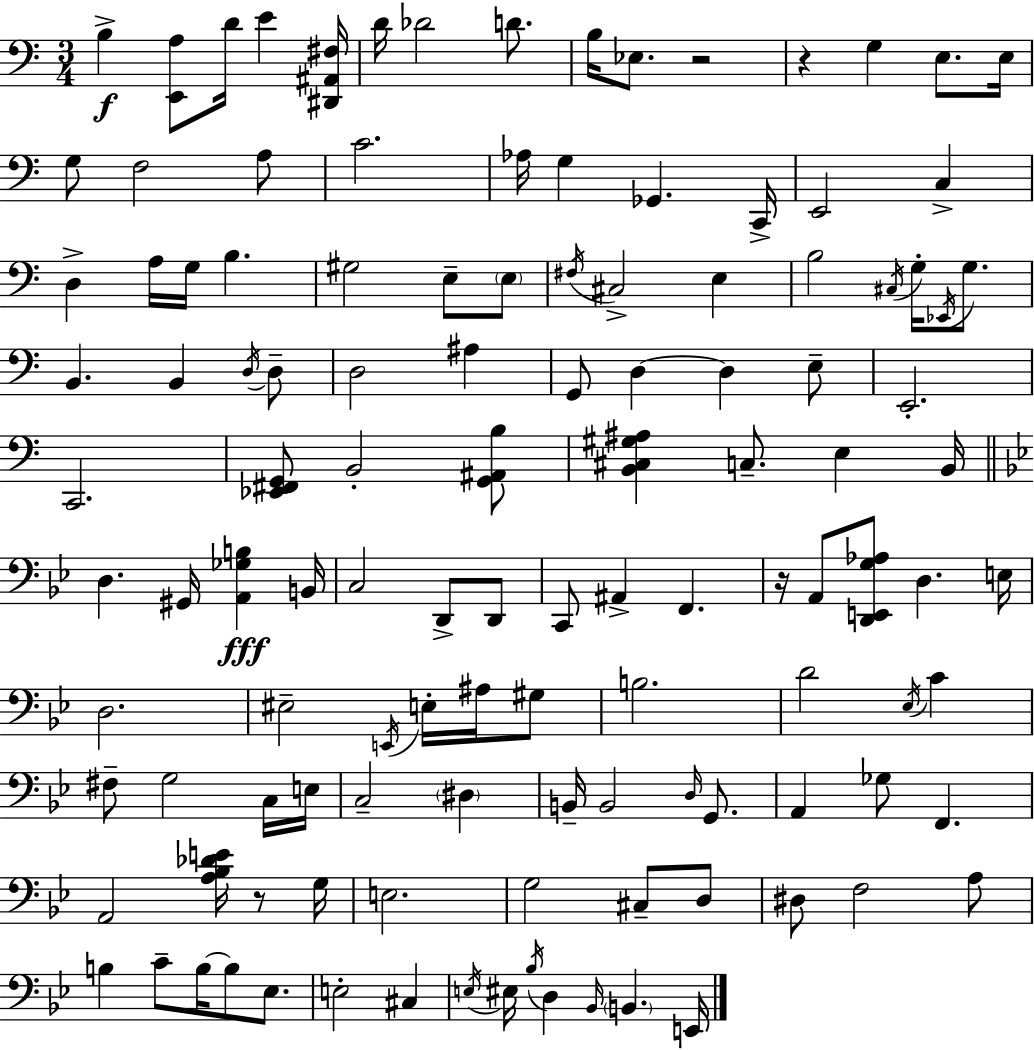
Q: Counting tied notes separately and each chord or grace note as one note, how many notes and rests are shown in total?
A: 122